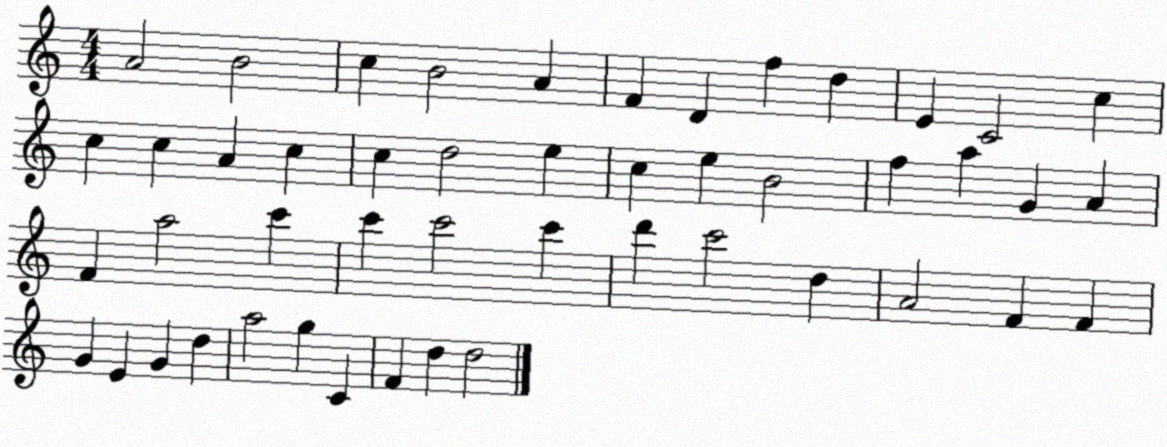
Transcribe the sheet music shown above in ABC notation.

X:1
T:
M:4/4
L:1/8
K:C
A4 B4 | c2 B4 A2 | F2 D2 f2 d2 | E2 C4 c2 |
c2 c2 A2 c2 | c2 d4 e2 | c2 e2 B4 | f2 a2 G2 A2 |
F2 a4 c'2 | c'2 c'4 c'2 | d'2 c'4 d2 | A4 F2 F2 |
G2 E2 G2 d2 | a4 g2 C2 | F2 d2 d4 |]